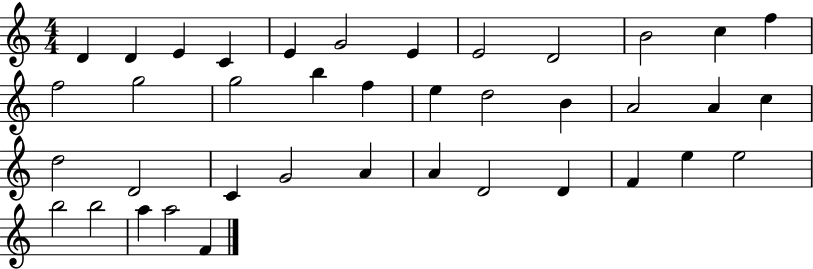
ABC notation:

X:1
T:
M:4/4
L:1/8
K:C
D2 D2 E2 C2 | E2 G4 E2 | E4 D4 | B4 c2 f2 |
f4 g4 | g4 b2 f2 | e2 d4 B2 | A4 A2 c2 |
d4 D4 | C2 G4 A2 | A2 D4 D2 | F2 e2 e4 |
b4 b4 | a2 a4 F2 |]